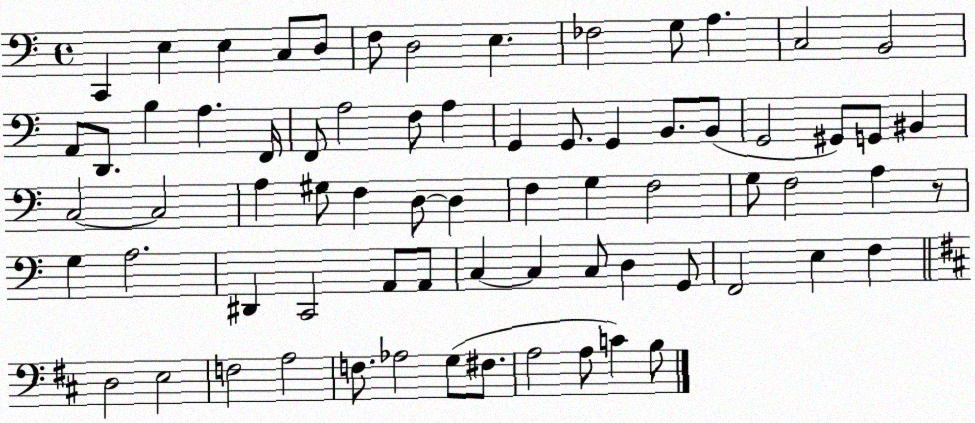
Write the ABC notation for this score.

X:1
T:
M:C
L:1/8
K:C clef=bass
C,,2 E,2 E,2 C, D, | F, D,4 E,3 | _F,4 G, A,3 | C,4 B,,4 |
A,, D,,3/2 B,2 A,3 F,,/2 | F,, A,4 F, A,2 | G,,2 G,,3/2 G,,2 B,,3/2 (B,, | G,,4 ^G,,) =G,, ^B,,2 |
C,4- C,4 | A,2 ^G, F,2 D,- D,2 | F,2 G,2 F,4 | G, F,4 A,2 z |
G,2 A,6 | ^D,,2 C,,4 A,, A,, | C,2- C,2 C, D,2 G,, | F,,4 E,2 F,2 ||
K:Bm clef=bass
D,4 E,4 | =F,4 A,4 | =F,3/2 _A,4 (G, ^F,3/2 | A,4 A, =C2) B, |]